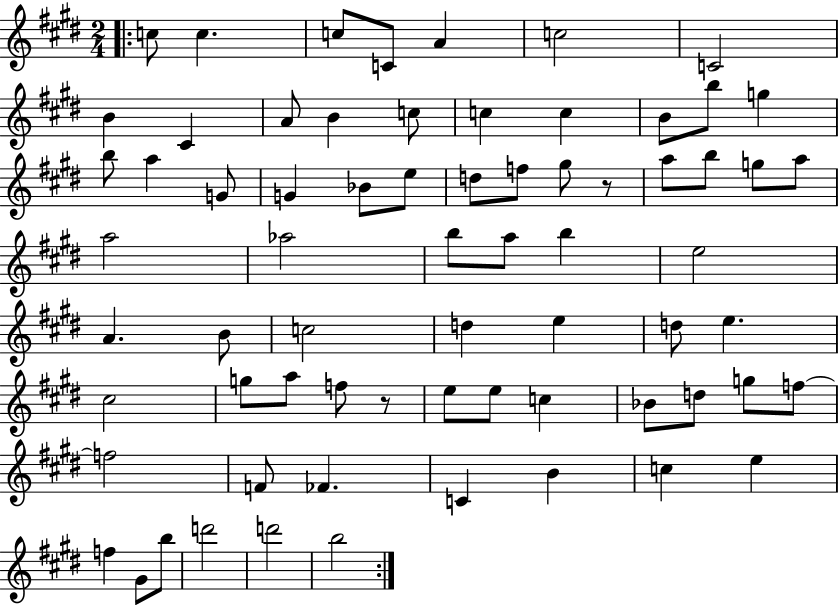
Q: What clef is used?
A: treble